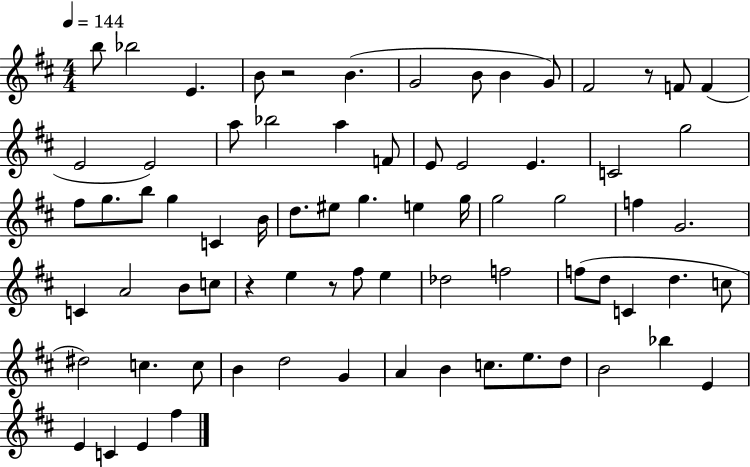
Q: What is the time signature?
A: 4/4